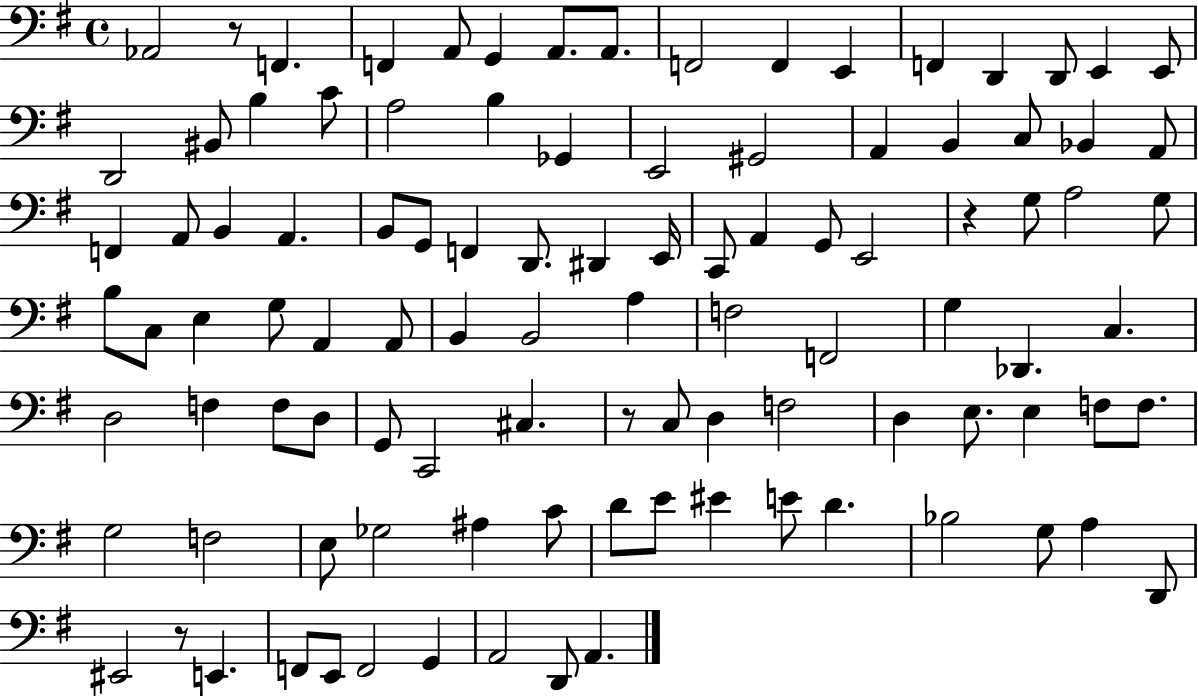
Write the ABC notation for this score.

X:1
T:
M:C
L:1/8
K:G clef=bass
_A,,4 z =F,,3 | =F,,2 A,, G,,2 A,,3/2 A,,3/2 | =F,,4 =F,,2 E,,2 | =F,,2 D,,2 D,, E,,2 E,, |
D,,4 ^B,, =B,2 C | A,4 B,2 _G,,2 | E,,4 ^G,,4 | A,,2 B,,2 C, _B,,2 A,, |
=F,,2 A,, B,,2 A,,3 | B,, G,, =F,,2 D,,3/2 ^D,,2 E,,/2 | C,, A,,2 G,, E,,4 | z2 G, A,4 G, |
B, C, E,2 G, A,,2 A,, | B,,2 B,,4 A,2 | =F,4 =F,,4 | G,2 _D,,3 C,3 |
D,4 =F,2 =F, D, | G,, C,,4 ^C,3 | z C, D,2 =F,4 | D,2 E,3/2 E,2 =F, =F,3/2 |
G,4 =F,4 | E, _G,4 ^A,2 C | D E ^E2 =E D3 | _B,4 G, A,2 D,, |
^E,,4 z =E,,3 | =F,, E,, =F,,4 G,,2 | A,,4 D,, A,,3 |]